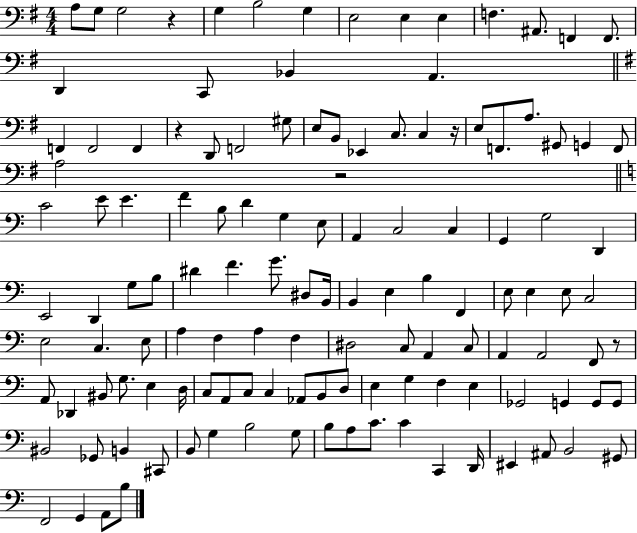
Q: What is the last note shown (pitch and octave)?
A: B3